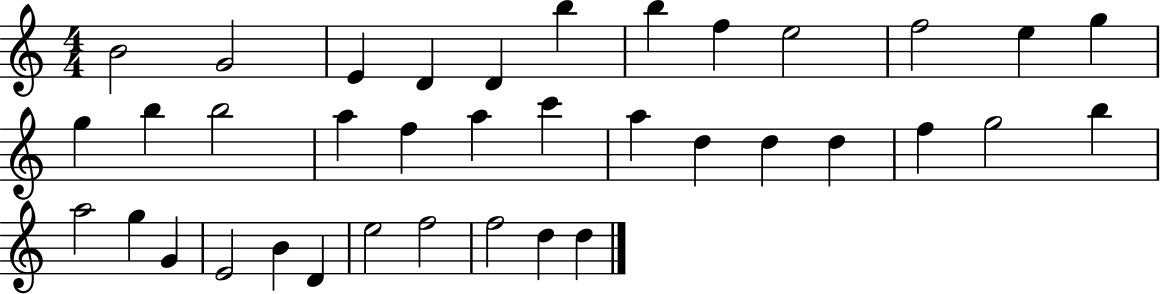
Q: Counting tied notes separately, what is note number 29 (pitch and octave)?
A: G4